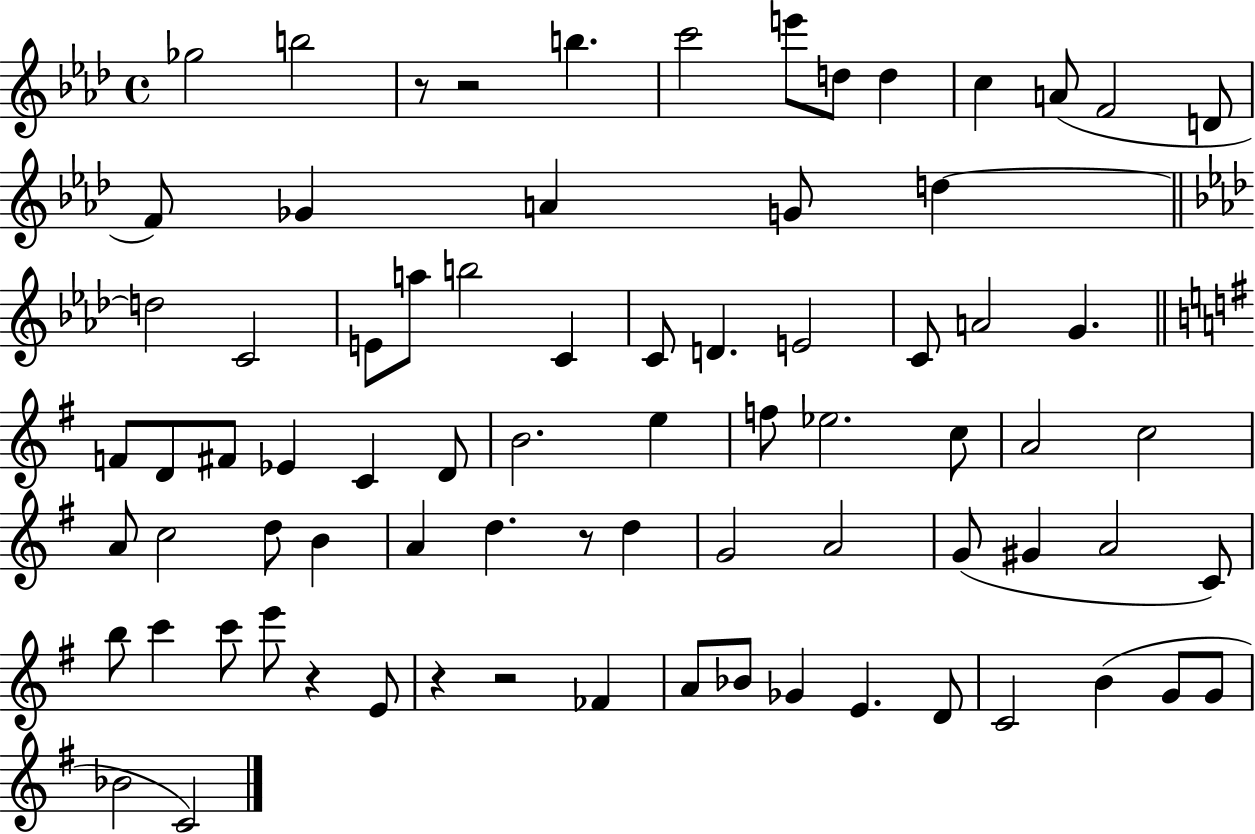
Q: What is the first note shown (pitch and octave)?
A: Gb5